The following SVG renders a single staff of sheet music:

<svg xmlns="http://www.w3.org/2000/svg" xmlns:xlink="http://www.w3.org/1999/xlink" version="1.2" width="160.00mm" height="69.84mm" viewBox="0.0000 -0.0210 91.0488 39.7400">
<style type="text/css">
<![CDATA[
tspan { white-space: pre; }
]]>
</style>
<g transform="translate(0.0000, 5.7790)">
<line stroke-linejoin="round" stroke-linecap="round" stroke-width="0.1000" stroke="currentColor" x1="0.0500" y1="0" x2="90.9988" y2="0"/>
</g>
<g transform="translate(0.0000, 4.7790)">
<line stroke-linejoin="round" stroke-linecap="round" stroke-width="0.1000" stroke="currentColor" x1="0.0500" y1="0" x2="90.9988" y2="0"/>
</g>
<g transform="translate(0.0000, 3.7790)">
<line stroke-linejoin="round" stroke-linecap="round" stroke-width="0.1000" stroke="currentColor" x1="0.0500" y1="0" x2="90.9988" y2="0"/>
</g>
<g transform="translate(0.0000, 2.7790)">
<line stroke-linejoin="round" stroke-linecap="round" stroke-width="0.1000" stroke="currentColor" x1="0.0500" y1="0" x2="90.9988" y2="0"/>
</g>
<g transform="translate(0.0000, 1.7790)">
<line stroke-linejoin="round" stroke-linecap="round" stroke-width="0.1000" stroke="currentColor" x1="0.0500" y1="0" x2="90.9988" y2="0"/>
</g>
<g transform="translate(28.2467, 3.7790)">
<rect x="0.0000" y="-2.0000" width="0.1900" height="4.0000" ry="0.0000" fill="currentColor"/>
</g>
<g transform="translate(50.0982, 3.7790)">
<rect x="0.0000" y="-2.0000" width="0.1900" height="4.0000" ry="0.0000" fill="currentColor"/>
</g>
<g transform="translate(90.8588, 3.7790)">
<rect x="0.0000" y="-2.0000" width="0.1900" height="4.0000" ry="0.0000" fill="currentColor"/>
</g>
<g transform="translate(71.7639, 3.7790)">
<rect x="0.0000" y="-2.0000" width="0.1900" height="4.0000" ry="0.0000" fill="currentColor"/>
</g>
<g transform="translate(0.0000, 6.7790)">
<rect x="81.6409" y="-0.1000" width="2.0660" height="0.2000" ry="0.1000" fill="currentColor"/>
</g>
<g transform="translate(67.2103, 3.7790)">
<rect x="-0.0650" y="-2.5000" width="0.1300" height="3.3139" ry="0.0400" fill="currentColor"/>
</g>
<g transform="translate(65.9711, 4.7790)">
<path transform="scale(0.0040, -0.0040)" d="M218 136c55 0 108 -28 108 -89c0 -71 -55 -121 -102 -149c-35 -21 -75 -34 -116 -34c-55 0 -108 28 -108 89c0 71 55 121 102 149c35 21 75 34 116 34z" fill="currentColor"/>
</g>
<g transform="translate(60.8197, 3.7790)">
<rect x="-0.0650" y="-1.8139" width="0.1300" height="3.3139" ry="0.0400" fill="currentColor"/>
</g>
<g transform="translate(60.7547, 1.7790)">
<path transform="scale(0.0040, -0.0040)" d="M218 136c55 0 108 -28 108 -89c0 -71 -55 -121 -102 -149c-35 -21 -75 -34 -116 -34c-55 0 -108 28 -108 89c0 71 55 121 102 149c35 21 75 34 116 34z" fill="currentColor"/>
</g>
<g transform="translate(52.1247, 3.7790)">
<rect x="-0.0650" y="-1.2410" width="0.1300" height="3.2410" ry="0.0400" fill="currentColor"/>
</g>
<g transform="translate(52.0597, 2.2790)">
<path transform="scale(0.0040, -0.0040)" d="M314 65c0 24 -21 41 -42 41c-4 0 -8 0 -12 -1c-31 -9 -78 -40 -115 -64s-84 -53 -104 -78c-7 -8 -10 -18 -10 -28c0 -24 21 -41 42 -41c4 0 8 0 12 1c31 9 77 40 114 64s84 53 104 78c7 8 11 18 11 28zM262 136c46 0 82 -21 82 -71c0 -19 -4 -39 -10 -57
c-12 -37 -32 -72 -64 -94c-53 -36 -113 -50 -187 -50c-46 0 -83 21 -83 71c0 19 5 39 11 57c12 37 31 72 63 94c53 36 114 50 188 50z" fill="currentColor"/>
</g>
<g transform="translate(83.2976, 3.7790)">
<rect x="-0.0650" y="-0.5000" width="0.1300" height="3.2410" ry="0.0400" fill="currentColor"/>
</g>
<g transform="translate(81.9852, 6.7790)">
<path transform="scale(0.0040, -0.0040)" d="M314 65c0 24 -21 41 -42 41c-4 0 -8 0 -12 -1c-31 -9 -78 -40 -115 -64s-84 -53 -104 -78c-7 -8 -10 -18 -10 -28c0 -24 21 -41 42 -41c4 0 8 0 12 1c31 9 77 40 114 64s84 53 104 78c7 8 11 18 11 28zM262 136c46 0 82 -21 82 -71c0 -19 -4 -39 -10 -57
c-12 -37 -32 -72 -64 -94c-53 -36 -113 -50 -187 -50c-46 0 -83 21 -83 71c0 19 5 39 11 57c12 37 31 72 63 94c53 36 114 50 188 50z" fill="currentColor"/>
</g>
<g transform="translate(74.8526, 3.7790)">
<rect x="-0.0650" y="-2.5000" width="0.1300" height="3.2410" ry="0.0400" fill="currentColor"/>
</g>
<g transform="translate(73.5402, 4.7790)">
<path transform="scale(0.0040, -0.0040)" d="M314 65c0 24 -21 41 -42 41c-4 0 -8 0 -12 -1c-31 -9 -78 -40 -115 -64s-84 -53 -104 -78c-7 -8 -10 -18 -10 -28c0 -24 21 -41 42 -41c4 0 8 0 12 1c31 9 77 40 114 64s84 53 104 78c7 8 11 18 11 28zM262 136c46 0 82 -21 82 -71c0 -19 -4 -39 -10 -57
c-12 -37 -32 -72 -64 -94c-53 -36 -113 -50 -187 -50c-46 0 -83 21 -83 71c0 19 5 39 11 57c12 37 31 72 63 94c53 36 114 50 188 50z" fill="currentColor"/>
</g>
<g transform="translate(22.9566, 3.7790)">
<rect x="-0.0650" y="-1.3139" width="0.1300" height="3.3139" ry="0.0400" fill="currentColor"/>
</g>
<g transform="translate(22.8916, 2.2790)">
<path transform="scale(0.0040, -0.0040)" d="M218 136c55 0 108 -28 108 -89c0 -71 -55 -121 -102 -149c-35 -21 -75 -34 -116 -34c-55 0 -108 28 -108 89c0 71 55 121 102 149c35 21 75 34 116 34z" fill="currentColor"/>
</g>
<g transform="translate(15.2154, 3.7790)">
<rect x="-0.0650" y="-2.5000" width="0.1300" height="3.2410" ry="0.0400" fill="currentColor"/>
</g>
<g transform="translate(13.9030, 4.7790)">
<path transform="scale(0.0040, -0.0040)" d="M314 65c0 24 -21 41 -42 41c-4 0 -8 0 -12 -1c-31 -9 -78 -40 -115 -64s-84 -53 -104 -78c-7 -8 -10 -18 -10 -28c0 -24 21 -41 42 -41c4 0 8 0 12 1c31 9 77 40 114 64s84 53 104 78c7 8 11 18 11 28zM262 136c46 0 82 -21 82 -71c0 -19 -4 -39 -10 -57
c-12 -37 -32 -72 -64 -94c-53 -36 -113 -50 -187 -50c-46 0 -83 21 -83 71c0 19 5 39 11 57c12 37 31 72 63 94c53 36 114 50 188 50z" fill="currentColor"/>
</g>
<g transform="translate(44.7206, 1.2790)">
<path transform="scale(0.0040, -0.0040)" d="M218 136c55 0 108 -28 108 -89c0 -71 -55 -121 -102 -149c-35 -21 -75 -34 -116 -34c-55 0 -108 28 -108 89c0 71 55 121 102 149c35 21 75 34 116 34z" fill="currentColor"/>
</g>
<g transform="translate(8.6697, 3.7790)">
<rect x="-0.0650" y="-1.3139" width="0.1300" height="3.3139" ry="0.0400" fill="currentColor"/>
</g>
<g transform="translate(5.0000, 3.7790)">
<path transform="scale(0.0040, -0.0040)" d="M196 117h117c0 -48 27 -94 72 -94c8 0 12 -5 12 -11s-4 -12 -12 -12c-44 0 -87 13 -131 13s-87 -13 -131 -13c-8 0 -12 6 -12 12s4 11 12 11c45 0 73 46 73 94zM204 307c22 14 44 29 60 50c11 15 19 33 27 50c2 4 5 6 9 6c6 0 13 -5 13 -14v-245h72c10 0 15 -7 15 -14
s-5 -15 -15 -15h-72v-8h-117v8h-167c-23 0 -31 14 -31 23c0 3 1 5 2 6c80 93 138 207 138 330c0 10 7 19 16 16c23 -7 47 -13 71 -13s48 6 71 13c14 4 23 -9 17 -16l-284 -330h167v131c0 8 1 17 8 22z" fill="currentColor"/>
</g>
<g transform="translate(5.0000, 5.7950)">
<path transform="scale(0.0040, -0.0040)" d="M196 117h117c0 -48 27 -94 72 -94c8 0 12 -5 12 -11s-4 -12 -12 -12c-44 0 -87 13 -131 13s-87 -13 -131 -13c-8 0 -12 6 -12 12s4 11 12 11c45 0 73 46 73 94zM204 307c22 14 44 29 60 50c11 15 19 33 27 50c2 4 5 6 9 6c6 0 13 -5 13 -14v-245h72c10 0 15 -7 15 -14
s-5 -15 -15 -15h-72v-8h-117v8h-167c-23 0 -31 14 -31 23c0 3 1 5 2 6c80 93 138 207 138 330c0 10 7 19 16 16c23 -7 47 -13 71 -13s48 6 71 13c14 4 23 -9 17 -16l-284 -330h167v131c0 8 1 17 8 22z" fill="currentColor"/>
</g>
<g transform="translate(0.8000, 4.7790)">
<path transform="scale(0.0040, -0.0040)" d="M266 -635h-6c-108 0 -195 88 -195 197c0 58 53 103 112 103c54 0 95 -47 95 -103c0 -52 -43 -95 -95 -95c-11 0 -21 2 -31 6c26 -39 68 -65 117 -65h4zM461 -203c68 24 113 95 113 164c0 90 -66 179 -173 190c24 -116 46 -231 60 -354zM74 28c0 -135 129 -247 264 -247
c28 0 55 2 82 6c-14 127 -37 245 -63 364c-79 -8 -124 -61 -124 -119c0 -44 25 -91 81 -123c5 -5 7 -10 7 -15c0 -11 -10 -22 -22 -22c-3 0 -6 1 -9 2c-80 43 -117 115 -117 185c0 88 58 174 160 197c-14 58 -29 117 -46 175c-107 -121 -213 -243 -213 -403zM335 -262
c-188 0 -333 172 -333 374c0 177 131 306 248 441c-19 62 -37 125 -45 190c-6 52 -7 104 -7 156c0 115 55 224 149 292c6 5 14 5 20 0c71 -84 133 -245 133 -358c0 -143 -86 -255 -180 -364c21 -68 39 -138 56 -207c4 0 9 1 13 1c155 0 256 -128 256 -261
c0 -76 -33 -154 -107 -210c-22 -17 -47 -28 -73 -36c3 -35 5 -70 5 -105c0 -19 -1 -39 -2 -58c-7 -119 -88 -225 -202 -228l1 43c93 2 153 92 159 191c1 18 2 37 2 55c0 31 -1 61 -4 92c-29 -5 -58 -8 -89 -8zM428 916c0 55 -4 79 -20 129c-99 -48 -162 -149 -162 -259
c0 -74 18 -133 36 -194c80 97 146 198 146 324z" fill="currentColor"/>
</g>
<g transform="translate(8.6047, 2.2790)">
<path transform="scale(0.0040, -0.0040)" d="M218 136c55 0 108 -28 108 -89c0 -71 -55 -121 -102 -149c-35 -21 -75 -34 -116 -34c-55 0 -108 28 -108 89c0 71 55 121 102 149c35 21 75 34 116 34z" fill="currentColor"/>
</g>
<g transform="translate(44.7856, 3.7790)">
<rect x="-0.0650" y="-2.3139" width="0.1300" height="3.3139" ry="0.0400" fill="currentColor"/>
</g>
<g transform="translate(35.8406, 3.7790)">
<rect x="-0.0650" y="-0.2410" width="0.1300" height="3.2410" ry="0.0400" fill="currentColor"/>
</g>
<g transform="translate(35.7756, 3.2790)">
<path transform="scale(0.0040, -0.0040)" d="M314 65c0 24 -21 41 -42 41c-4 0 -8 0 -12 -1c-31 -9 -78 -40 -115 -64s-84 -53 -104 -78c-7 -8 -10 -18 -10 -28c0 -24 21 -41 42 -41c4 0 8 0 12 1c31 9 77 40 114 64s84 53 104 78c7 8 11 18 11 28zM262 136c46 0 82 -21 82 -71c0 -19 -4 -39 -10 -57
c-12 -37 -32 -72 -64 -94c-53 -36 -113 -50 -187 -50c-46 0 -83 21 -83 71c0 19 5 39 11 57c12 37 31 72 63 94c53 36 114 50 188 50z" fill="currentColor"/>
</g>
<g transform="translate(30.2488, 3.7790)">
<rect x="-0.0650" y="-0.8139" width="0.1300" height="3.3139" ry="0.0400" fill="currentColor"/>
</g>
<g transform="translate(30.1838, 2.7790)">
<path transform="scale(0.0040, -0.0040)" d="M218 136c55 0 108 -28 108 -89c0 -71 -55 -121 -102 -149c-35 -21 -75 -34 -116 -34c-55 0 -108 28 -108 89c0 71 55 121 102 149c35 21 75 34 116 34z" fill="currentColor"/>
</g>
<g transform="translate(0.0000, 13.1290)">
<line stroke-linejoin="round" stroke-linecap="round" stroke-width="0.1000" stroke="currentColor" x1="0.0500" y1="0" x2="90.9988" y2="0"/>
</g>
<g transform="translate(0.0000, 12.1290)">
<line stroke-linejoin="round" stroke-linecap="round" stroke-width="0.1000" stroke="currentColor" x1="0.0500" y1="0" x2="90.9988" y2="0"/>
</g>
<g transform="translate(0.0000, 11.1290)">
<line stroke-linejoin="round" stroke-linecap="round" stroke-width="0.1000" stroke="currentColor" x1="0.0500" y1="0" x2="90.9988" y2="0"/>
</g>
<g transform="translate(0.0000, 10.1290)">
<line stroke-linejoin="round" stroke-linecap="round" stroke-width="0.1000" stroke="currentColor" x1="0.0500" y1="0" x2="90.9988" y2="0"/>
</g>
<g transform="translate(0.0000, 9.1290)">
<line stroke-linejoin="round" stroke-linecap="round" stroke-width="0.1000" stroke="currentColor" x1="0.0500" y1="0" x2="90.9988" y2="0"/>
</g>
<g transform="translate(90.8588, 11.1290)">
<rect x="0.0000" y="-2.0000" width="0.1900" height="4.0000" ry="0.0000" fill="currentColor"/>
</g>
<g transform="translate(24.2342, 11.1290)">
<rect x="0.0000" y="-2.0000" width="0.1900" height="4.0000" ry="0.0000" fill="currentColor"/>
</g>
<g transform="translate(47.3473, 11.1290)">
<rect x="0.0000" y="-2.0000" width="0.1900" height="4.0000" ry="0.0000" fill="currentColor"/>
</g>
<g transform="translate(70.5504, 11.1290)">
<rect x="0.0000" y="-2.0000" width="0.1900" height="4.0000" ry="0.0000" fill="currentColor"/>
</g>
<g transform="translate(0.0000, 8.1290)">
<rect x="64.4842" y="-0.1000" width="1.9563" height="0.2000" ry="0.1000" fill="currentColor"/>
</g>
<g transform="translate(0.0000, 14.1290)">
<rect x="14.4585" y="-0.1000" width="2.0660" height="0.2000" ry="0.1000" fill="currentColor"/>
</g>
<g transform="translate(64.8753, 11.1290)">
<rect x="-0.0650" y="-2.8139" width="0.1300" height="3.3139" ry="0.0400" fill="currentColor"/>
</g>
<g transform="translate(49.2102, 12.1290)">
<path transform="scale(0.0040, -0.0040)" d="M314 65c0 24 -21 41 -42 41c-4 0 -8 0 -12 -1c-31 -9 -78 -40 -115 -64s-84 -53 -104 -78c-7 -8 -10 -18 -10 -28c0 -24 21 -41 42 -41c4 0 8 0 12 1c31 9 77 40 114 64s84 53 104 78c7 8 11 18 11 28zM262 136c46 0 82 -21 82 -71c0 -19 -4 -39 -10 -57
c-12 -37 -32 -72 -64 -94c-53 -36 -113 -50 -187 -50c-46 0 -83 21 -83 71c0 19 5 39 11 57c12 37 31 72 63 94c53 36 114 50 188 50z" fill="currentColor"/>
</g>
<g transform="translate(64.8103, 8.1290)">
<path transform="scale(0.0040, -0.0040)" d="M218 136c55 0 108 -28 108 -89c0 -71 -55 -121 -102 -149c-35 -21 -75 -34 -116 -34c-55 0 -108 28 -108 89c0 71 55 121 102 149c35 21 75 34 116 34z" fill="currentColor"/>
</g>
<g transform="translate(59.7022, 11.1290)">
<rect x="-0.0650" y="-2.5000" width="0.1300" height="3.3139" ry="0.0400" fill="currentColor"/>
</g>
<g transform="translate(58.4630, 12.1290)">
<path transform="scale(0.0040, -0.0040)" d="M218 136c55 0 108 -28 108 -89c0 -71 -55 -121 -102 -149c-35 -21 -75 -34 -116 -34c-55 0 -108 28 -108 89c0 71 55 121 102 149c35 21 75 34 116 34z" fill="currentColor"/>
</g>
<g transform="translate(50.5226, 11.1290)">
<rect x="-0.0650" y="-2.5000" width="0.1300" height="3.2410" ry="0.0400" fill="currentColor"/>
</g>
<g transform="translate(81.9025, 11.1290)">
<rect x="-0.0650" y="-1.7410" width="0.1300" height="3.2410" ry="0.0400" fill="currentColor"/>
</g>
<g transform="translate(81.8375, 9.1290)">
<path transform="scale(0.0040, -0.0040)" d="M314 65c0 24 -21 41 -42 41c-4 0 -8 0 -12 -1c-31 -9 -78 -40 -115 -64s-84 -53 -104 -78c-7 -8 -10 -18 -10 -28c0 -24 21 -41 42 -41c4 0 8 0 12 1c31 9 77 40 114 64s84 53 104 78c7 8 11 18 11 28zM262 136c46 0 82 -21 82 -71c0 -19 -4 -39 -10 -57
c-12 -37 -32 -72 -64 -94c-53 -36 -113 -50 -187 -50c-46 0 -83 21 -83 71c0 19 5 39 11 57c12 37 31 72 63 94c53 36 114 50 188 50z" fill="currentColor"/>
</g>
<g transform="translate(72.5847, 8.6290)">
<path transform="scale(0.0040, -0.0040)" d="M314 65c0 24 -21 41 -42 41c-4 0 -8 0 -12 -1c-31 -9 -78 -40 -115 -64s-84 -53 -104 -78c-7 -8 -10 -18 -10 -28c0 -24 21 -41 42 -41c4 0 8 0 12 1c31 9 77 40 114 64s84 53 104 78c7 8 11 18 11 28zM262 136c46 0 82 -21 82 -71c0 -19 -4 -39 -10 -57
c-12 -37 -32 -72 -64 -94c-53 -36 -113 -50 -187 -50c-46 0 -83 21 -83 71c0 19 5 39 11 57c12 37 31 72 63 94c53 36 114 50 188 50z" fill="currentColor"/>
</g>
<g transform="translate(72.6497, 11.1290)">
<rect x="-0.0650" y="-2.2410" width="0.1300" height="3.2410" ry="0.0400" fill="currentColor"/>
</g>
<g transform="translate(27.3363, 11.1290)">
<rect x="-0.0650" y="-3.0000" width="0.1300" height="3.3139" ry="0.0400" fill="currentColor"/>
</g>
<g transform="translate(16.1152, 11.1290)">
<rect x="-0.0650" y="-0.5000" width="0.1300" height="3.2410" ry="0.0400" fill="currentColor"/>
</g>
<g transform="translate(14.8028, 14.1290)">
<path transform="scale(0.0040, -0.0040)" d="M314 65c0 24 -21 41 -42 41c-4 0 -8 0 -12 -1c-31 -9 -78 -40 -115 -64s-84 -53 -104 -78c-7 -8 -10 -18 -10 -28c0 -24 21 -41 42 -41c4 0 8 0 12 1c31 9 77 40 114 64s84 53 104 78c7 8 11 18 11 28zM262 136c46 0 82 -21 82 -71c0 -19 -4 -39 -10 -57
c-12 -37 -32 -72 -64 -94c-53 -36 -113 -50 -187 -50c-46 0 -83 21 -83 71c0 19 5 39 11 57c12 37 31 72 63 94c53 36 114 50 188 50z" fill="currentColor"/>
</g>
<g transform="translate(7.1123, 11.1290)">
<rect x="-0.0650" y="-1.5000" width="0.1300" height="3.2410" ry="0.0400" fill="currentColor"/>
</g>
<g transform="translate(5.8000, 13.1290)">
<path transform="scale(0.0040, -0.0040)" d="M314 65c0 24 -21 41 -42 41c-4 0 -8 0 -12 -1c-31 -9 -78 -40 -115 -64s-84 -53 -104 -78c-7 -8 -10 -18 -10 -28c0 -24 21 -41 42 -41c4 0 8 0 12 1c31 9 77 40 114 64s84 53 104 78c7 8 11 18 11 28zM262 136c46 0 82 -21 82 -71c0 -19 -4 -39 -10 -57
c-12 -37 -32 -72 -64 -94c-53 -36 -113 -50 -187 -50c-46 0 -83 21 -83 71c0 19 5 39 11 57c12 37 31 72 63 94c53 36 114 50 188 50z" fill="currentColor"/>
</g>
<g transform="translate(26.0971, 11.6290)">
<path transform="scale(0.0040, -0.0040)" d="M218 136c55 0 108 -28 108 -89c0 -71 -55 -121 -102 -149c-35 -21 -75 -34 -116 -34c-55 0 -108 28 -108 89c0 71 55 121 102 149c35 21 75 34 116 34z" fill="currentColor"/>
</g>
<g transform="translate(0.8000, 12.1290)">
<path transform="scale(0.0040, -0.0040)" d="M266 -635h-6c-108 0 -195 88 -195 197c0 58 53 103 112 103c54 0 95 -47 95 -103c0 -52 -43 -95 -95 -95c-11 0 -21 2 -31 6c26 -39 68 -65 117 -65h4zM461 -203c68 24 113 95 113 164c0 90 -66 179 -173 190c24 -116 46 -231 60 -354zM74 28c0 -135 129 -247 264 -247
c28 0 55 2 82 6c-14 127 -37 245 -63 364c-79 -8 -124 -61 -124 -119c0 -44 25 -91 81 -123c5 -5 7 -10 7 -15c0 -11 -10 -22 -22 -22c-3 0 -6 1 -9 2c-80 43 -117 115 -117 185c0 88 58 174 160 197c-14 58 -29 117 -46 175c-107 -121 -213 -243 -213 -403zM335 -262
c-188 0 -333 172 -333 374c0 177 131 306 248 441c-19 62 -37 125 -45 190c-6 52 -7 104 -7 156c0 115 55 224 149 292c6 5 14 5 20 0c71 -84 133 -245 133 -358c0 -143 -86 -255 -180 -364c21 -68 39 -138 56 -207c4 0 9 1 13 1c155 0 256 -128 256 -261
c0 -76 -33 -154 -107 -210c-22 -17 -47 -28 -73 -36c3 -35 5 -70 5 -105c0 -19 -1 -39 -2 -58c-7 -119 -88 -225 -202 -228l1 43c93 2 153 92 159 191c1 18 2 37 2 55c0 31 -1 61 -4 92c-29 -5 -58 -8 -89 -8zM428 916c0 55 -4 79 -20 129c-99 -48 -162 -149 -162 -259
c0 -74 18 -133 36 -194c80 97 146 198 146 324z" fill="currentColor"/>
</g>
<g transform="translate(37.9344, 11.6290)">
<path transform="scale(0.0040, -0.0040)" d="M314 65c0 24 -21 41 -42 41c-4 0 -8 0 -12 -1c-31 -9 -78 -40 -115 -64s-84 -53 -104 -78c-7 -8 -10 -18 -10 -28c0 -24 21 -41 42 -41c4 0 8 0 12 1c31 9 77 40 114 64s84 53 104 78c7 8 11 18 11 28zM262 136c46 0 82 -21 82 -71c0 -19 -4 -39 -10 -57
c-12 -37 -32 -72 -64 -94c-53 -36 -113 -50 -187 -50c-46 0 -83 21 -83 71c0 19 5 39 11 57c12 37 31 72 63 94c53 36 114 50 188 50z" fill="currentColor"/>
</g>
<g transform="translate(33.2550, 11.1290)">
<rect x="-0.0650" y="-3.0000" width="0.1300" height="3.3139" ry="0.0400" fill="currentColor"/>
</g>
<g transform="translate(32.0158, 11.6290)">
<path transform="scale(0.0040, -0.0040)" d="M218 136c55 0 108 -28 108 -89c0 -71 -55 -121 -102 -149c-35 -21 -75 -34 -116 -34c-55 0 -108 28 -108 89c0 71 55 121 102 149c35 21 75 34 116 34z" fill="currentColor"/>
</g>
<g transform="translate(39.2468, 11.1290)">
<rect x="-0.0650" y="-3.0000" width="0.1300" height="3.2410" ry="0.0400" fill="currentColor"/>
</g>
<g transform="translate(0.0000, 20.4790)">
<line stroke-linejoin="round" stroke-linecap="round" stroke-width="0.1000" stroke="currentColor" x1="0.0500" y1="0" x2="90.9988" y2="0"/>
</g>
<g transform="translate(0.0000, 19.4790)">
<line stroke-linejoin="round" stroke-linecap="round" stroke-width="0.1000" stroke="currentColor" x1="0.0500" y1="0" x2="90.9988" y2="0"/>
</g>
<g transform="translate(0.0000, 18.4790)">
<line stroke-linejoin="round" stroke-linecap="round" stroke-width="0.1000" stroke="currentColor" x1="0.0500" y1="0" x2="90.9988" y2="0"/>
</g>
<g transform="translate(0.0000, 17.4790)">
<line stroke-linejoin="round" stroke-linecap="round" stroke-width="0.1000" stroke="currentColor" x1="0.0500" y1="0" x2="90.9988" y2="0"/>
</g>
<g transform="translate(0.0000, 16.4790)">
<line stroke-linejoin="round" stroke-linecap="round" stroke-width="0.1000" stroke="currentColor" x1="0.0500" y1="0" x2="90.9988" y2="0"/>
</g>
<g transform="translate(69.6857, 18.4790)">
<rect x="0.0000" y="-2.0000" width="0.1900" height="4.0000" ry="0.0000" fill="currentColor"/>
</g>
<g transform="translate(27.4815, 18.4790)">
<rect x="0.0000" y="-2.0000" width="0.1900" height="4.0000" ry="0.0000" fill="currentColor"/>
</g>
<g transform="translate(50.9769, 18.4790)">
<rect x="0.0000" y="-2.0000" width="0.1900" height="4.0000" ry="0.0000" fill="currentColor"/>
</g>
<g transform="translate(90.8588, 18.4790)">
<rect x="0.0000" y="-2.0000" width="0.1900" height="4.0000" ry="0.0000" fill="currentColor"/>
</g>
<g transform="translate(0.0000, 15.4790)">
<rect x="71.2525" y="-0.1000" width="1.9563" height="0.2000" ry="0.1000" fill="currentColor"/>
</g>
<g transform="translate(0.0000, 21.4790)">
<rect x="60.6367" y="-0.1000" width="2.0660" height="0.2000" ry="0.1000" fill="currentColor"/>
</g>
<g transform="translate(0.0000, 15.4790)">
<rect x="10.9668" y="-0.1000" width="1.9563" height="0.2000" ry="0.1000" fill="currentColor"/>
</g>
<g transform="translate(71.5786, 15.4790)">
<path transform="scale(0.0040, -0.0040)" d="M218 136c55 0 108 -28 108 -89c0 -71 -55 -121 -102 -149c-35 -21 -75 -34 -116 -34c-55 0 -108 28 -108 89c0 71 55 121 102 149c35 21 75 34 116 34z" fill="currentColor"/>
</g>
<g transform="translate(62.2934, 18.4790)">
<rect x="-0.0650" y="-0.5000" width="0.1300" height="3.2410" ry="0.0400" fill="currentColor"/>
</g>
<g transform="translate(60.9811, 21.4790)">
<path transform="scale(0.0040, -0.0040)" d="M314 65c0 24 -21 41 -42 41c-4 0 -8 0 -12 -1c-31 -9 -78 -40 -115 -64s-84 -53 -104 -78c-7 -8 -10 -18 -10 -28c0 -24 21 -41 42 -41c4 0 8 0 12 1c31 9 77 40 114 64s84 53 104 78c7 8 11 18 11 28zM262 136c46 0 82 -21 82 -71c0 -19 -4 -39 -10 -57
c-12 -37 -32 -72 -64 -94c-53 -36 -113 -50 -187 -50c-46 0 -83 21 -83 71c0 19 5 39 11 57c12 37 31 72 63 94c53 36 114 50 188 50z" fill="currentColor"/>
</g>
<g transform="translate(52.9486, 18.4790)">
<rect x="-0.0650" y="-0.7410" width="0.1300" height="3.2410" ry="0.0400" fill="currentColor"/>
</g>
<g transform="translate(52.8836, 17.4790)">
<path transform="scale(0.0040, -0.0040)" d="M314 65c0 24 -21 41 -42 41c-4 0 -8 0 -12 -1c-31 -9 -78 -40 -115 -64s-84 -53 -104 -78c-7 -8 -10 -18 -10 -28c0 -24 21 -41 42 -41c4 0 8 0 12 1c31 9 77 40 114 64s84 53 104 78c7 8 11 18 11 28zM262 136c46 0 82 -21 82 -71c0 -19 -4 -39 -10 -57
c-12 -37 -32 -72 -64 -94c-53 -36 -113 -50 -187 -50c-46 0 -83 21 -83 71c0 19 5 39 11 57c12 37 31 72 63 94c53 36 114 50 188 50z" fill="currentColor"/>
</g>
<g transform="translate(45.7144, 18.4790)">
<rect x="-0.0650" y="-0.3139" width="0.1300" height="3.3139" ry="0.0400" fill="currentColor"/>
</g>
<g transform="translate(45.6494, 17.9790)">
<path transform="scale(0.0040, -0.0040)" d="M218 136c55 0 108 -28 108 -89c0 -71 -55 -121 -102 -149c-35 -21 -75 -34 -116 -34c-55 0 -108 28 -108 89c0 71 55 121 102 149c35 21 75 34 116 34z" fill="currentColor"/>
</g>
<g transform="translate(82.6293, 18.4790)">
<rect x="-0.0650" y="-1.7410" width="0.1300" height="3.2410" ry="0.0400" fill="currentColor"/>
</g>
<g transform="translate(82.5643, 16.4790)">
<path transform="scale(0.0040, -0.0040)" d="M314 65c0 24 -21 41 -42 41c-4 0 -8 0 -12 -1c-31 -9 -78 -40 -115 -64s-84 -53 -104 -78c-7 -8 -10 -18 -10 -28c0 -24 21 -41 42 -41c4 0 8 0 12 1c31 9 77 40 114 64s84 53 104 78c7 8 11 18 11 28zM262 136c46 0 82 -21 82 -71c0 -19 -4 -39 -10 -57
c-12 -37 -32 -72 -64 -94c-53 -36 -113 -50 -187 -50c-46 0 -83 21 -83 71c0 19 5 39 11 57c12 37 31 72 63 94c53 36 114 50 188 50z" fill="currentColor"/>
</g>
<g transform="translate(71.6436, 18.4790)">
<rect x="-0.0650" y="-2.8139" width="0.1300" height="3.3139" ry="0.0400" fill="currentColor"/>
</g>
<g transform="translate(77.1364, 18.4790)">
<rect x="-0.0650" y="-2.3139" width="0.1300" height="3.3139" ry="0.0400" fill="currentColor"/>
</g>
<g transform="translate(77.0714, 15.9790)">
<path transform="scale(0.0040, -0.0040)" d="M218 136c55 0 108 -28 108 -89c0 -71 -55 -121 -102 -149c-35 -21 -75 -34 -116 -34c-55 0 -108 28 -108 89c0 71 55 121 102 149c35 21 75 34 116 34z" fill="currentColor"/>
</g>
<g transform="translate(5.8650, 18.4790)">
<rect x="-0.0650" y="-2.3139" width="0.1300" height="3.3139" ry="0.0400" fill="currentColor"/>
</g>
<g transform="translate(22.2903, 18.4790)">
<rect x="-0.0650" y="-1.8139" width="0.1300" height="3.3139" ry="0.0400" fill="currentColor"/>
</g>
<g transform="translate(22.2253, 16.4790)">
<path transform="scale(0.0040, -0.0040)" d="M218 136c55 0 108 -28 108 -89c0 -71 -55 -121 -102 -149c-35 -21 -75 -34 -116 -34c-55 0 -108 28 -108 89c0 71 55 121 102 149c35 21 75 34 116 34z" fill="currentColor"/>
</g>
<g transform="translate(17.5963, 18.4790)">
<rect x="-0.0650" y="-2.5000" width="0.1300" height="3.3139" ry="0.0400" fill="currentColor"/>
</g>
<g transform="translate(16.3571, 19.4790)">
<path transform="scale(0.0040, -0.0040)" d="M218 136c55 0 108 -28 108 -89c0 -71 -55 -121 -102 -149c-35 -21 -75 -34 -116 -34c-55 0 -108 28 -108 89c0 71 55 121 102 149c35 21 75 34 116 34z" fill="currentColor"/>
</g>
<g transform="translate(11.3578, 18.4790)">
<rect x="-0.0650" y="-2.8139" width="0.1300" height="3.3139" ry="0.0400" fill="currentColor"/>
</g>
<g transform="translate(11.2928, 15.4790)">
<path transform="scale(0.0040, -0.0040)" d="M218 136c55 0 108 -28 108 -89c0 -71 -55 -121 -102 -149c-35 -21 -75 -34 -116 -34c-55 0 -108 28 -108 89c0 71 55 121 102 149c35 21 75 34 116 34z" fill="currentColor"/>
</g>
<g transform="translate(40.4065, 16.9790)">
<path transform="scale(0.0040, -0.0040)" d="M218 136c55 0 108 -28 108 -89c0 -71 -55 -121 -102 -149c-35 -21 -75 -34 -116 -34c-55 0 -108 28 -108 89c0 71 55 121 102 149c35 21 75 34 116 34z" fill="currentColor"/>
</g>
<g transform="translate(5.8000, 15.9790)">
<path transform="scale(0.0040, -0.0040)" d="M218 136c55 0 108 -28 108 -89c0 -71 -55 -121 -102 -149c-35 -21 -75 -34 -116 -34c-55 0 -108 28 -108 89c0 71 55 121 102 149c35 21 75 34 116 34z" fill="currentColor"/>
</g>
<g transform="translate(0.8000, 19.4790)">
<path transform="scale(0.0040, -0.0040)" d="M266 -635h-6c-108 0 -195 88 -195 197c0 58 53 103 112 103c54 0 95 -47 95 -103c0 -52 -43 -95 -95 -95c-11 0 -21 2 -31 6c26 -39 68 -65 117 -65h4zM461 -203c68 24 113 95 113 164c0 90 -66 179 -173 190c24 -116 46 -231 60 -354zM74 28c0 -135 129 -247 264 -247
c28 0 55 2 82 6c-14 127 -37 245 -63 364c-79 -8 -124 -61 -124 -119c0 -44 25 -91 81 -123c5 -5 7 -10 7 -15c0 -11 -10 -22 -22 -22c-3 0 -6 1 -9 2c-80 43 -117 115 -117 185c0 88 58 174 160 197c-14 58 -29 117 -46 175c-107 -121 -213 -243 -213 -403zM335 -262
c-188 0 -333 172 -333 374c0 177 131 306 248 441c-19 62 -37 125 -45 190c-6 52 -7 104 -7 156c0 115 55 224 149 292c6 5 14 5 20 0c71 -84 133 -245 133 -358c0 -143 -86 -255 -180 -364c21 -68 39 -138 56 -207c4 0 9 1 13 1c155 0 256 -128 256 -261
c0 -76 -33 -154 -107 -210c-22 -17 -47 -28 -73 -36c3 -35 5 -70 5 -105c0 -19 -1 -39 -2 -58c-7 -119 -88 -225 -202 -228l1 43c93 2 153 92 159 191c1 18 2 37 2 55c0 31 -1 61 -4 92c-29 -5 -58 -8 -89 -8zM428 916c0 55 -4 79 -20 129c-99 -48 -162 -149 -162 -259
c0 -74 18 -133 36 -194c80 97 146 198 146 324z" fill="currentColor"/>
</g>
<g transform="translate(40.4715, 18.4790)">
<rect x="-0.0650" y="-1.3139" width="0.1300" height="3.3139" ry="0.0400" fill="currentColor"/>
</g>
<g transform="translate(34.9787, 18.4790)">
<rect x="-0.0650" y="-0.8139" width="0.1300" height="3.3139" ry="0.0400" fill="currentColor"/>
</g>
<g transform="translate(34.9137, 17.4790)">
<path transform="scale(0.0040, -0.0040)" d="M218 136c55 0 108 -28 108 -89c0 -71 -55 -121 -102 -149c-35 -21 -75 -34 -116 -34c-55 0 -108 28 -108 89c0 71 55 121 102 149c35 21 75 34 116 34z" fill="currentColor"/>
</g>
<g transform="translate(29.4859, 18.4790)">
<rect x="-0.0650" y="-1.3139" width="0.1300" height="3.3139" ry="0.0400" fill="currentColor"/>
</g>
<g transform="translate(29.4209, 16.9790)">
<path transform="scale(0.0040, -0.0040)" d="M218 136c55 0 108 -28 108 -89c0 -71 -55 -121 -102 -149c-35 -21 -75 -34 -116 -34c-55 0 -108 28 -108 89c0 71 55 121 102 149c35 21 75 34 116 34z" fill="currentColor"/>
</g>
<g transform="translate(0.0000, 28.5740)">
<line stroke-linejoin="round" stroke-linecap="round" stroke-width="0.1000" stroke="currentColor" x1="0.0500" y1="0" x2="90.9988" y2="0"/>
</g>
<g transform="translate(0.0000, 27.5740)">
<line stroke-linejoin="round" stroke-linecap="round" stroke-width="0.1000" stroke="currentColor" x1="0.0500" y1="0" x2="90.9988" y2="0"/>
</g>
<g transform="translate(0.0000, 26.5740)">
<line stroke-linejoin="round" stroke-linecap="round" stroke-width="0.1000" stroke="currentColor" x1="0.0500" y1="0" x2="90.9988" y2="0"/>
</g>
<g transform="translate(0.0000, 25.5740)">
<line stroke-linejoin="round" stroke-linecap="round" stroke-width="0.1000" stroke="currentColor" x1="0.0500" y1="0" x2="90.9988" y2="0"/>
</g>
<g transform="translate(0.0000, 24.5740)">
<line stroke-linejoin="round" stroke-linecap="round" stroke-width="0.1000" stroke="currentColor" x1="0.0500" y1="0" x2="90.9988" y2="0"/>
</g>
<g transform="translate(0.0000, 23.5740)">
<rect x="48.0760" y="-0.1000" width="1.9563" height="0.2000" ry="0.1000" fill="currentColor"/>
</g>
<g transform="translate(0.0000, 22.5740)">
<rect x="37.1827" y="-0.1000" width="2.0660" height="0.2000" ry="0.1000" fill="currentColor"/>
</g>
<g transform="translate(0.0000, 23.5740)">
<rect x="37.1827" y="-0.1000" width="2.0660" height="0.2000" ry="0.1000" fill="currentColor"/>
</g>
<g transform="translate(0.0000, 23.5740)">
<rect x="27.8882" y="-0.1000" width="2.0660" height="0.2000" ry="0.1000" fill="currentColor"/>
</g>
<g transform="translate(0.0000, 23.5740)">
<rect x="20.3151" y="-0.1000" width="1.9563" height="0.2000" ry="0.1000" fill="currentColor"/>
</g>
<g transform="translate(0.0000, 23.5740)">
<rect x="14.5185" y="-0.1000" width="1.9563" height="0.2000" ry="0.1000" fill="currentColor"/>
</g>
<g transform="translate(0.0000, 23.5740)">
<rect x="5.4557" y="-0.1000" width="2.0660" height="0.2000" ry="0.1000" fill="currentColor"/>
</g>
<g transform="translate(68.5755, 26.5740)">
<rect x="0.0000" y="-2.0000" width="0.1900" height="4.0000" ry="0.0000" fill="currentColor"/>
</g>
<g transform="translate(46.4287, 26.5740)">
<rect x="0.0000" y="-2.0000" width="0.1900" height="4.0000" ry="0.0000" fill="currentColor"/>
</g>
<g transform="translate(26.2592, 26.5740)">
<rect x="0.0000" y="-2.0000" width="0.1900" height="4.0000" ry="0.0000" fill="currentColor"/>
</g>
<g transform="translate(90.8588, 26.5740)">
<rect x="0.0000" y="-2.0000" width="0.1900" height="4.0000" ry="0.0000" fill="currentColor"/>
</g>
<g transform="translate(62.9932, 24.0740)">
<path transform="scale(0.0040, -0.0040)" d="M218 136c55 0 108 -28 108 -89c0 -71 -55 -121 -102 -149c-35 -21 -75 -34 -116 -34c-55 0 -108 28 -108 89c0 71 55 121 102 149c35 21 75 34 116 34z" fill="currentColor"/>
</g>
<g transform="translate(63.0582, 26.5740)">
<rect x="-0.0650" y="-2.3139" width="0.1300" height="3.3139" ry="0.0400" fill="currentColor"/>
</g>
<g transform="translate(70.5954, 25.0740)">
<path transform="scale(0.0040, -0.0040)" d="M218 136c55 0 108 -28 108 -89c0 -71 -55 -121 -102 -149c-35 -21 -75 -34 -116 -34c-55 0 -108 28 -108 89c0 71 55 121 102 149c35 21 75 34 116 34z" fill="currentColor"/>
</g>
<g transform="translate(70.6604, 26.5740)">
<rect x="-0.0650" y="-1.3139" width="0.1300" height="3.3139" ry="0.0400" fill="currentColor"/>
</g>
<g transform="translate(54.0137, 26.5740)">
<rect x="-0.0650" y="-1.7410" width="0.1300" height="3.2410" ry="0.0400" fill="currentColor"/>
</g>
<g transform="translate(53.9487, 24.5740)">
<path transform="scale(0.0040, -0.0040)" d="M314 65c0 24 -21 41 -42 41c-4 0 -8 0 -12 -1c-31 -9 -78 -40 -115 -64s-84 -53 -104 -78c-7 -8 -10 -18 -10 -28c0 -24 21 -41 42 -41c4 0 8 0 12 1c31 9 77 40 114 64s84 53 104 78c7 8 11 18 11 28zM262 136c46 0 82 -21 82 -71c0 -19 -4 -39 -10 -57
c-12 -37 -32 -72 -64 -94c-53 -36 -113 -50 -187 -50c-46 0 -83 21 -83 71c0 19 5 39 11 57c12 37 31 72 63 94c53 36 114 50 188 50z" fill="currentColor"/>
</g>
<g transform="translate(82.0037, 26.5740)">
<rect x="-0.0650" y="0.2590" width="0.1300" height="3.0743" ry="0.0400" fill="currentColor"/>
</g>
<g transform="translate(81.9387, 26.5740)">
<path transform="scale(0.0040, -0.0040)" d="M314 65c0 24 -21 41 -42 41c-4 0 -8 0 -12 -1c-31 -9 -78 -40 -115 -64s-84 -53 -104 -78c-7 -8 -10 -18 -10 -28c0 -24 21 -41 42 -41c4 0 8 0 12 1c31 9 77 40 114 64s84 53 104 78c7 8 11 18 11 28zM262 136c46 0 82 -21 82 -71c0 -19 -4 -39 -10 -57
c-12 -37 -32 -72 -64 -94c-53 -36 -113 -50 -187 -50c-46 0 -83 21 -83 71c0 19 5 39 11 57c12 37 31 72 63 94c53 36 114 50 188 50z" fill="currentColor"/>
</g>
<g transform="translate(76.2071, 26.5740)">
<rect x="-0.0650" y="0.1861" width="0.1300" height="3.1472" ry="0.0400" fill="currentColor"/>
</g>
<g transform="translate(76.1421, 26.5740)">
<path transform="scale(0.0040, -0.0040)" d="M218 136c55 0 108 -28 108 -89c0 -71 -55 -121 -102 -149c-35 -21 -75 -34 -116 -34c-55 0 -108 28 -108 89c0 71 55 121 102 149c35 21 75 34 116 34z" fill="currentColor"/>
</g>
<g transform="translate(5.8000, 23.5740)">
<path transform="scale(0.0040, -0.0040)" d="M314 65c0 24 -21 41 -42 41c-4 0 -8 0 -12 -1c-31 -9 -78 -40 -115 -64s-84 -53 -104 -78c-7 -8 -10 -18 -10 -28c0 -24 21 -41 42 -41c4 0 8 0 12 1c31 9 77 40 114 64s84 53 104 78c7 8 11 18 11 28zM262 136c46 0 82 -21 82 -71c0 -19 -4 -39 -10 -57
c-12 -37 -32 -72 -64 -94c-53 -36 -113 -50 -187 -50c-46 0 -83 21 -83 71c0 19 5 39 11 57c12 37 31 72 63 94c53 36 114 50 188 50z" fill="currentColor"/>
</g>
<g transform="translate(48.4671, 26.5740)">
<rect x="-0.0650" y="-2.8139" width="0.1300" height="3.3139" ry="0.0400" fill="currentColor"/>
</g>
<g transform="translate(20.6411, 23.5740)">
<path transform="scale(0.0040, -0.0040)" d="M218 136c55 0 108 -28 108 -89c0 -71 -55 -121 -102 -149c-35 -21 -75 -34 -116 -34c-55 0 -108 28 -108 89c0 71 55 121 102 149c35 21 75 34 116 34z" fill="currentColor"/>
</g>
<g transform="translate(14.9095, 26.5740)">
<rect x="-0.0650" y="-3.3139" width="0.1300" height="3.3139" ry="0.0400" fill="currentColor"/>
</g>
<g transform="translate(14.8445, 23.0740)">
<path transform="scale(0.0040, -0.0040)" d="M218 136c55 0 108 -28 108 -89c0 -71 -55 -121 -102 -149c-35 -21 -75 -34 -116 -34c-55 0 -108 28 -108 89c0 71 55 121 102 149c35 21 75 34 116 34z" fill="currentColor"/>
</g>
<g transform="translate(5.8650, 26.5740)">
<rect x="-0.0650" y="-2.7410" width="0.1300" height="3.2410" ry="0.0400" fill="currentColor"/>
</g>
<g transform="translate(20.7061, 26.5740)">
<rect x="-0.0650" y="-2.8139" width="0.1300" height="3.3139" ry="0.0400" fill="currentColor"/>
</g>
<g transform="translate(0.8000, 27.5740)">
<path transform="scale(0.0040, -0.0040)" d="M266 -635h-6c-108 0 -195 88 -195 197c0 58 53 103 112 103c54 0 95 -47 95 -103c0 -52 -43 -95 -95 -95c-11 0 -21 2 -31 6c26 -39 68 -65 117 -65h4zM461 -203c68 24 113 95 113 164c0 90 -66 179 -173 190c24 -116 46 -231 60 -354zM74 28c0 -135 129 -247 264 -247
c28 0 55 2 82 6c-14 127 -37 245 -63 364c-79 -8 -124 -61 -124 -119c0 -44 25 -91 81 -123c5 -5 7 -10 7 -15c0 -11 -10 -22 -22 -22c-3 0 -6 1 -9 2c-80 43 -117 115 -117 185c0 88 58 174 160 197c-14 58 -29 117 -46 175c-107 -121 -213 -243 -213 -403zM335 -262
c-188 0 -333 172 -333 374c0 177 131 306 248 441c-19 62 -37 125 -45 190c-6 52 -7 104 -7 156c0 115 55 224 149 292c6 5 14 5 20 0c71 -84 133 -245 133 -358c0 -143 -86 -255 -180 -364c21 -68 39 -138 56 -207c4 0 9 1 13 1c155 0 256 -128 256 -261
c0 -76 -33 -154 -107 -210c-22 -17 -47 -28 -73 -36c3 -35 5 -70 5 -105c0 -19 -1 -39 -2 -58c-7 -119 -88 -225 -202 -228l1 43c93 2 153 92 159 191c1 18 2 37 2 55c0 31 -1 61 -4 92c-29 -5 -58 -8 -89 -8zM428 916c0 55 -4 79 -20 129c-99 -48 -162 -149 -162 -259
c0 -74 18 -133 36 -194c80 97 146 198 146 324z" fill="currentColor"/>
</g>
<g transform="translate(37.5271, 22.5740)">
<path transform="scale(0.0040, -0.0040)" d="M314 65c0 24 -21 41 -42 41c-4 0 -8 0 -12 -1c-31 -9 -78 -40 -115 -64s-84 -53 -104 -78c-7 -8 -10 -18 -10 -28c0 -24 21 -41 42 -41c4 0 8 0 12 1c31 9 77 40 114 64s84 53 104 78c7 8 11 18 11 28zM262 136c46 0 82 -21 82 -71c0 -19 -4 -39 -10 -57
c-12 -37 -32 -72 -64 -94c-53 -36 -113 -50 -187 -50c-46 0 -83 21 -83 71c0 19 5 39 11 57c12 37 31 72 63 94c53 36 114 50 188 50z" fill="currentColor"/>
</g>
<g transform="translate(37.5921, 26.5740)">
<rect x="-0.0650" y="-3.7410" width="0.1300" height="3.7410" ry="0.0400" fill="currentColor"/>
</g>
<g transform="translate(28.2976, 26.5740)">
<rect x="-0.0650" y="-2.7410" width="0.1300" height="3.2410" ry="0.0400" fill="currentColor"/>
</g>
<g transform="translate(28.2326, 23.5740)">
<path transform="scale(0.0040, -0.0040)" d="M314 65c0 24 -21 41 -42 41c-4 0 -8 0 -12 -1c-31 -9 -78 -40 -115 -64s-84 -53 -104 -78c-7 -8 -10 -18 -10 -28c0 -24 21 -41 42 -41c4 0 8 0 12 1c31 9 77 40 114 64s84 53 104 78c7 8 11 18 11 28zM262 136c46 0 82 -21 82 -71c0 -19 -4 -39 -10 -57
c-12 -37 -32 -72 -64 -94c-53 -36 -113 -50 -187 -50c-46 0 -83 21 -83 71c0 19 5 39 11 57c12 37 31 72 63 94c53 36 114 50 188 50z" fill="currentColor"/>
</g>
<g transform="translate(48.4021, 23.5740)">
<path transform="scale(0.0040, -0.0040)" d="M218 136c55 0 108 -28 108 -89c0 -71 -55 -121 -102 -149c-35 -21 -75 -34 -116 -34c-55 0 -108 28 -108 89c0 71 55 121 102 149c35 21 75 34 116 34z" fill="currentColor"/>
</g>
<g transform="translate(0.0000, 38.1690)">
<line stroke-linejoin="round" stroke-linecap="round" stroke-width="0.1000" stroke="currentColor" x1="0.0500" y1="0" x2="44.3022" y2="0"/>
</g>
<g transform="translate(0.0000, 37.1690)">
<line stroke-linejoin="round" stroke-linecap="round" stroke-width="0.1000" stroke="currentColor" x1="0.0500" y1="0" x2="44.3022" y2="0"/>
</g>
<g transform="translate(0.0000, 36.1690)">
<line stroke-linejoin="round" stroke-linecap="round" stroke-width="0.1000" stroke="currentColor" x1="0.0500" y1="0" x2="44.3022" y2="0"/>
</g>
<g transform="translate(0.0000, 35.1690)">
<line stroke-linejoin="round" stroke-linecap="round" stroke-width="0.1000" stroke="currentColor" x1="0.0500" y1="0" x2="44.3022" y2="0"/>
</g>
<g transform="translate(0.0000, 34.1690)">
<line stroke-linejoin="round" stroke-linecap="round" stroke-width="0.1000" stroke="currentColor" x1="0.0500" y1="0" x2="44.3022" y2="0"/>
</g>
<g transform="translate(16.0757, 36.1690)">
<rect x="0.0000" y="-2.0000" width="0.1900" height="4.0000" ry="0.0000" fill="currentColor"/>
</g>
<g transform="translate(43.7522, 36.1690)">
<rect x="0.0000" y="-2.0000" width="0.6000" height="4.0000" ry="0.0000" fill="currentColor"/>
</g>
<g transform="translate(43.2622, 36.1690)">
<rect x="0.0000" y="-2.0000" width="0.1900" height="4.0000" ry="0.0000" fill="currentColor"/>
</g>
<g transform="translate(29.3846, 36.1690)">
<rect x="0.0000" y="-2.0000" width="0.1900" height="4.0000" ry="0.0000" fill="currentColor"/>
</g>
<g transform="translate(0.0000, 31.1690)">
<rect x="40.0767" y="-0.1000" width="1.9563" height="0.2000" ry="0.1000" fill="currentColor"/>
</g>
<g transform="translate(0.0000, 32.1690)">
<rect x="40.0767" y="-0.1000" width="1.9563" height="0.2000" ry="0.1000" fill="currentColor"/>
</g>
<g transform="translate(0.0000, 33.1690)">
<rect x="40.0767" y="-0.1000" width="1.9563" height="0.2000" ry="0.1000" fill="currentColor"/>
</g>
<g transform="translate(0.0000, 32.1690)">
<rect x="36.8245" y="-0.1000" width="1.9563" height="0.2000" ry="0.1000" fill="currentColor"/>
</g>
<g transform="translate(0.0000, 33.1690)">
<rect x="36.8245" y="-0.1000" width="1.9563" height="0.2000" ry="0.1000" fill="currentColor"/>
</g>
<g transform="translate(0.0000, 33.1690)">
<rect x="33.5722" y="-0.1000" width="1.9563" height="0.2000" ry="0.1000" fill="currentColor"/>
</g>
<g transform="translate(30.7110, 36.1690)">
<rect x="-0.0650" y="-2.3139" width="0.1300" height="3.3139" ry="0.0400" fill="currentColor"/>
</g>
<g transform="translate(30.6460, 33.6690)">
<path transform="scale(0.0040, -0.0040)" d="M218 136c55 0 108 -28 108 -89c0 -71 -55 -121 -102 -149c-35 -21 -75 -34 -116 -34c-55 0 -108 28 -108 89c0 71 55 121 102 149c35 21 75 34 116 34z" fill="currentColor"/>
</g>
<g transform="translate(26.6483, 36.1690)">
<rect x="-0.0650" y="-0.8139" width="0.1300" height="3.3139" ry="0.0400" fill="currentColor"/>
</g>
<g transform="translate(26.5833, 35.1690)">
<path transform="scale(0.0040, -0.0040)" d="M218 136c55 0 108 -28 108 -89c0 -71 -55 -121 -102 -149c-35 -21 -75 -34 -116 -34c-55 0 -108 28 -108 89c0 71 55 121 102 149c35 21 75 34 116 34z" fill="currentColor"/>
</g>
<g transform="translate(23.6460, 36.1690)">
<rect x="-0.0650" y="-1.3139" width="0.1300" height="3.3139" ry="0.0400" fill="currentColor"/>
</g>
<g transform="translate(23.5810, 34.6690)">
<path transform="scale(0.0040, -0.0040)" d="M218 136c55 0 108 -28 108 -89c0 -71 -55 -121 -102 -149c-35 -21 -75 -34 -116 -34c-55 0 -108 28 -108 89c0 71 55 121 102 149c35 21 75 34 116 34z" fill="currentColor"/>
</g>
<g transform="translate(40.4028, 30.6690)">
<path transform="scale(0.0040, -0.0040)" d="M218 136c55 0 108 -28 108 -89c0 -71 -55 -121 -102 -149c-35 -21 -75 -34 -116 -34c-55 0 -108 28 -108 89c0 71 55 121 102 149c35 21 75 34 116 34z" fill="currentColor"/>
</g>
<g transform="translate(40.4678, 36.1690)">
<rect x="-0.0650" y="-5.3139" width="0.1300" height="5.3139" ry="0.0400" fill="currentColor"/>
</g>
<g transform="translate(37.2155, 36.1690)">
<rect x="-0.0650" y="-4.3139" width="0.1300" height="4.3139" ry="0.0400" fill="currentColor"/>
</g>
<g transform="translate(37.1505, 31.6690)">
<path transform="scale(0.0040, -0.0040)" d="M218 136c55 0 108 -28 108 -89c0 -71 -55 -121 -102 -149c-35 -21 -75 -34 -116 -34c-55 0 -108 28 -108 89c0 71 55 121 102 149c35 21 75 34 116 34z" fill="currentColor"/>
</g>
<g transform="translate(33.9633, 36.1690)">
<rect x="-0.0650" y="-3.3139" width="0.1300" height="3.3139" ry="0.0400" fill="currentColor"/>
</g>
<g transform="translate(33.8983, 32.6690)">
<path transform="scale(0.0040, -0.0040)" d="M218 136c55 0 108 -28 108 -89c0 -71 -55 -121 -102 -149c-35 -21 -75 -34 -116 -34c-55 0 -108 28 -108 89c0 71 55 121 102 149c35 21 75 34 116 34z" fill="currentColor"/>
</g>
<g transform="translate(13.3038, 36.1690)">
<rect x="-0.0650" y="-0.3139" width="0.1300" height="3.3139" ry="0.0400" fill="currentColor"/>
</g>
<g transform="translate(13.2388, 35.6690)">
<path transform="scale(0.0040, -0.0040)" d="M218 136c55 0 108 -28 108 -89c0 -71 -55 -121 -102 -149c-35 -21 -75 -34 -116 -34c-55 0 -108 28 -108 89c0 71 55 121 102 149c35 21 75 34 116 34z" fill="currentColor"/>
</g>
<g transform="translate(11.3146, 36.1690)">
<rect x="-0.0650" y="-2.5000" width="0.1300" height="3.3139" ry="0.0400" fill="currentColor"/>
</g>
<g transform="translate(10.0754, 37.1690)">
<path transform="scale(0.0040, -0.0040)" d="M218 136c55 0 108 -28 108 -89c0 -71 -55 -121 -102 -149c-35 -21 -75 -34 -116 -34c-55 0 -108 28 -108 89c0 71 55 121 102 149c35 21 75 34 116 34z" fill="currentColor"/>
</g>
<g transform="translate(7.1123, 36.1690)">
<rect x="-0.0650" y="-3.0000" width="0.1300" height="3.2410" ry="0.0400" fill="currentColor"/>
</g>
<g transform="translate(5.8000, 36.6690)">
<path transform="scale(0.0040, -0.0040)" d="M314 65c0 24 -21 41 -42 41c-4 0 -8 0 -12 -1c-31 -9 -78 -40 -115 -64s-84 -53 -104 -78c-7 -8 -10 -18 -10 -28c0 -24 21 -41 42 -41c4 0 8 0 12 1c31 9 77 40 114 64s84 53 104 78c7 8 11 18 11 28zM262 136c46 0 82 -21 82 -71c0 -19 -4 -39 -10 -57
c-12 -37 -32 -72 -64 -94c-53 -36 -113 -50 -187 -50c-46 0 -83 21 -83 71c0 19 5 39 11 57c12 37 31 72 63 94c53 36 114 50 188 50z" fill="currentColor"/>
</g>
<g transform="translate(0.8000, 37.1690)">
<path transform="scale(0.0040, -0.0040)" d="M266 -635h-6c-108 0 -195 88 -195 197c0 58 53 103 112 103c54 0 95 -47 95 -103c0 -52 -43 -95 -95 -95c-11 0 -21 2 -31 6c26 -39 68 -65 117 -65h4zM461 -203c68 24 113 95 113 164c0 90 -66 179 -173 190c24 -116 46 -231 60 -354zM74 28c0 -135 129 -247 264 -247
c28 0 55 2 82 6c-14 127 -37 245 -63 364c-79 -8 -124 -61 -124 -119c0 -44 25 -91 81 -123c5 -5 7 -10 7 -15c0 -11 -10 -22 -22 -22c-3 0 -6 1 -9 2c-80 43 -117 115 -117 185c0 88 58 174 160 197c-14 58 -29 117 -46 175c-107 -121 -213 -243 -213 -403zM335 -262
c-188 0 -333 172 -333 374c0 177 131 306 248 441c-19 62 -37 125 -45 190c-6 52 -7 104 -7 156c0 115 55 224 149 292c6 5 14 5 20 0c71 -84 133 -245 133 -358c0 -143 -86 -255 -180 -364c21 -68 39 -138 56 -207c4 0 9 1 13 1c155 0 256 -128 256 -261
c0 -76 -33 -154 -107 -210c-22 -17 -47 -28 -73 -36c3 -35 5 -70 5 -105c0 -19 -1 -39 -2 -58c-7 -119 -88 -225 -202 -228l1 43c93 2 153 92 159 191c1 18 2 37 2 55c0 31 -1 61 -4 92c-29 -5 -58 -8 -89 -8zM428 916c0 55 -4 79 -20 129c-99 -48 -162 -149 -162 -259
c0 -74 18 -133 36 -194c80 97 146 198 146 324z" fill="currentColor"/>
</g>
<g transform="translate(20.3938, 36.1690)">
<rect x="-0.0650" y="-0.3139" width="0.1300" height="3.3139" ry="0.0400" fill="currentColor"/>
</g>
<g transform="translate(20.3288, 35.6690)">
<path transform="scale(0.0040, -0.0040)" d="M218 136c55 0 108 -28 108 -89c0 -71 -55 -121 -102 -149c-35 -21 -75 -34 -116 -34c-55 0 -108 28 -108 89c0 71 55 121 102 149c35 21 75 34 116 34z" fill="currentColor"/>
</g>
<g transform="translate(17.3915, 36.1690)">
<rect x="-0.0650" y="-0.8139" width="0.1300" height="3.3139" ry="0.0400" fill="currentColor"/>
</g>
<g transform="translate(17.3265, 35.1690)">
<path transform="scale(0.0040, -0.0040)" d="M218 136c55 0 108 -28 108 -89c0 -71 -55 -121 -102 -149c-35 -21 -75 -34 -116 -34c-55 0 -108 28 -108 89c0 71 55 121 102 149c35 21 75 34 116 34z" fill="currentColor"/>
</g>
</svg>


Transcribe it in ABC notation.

X:1
T:
M:4/4
L:1/8
K:C
e2 G4 e2 | d2 c4 g2 | e4 f2 G2 | G4 C4 |
E4 C4 | A2 A2 A4 | G4 G2 a2 | g4 f4 |
g2 a2 G2 f2 | e2 d2 e2 c2 | d4 C4 | a2 g2 f4 |
a4 b2 a2 | a4 c'4 | a2 f4 g2 | e2 B2 B4 |
A4 G2 c2 | d2 c2 e2 d2 | g2 b2 d'2 f'2 |]